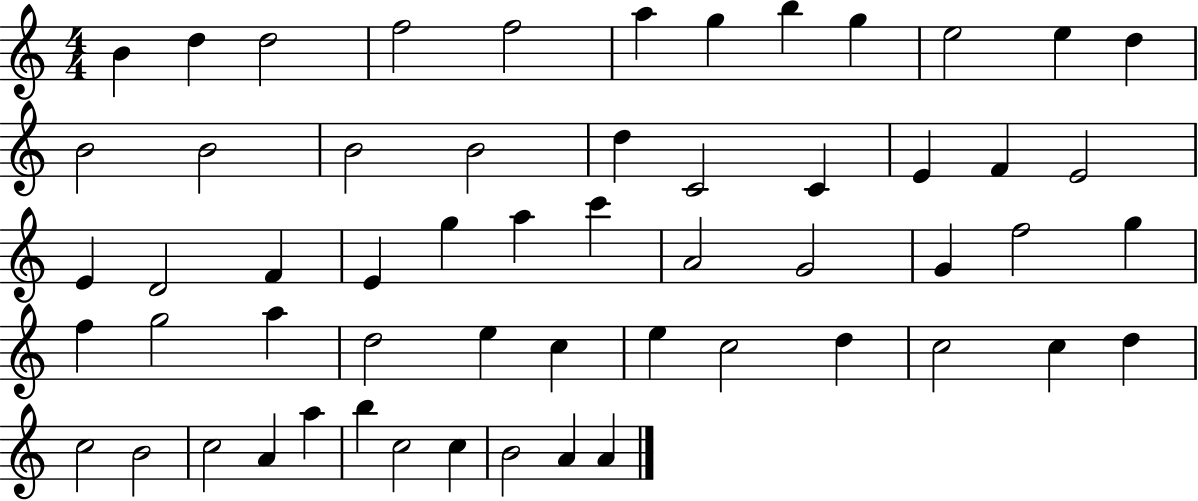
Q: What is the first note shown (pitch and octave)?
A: B4